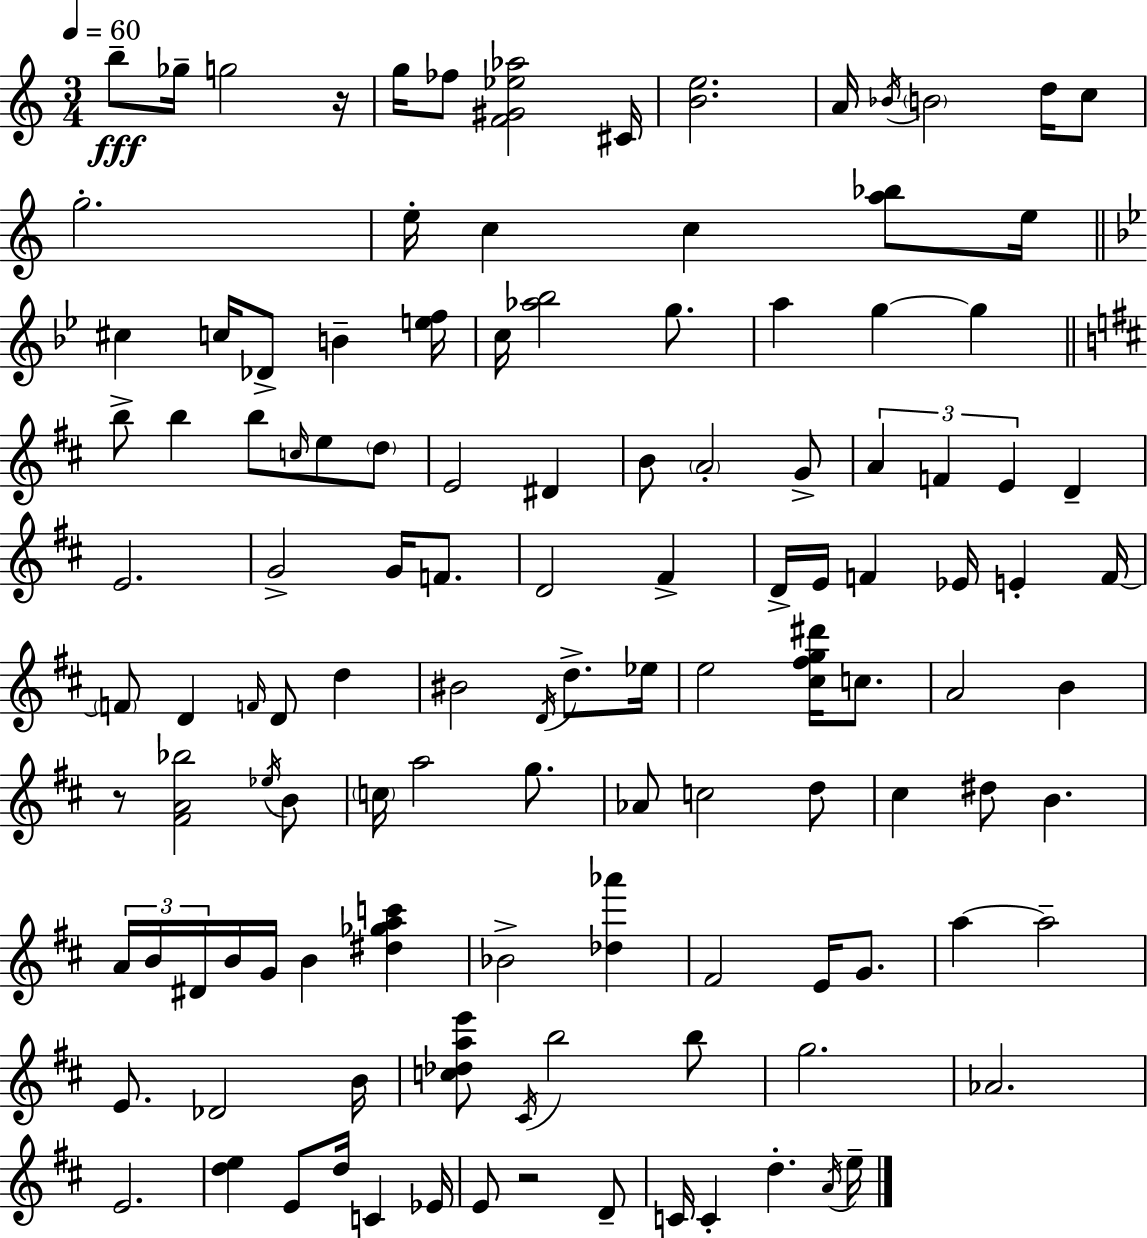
B5/e Gb5/s G5/h R/s G5/s Fb5/e [F4,G#4,Eb5,Ab5]/h C#4/s [B4,E5]/h. A4/s {Bb4/s} B4/h D5/s C5/e G5/h. E5/s C5/q C5/q [A5,Bb5]/e E5/s C#5/q C5/s Db4/e B4/q [E5,F5]/s C5/s [Ab5,Bb5]/h G5/e. A5/q G5/q G5/q B5/e B5/q B5/e {C5/s} E5/e D5/e E4/h D#4/q B4/e A4/h G4/e 3(A4/q F4/q E4/q) D4/q E4/h. G4/h G4/s F4/e. D4/h F#4/q D4/s E4/s F4/q Eb4/s E4/q F4/s F4/e D4/q {F4/s} D4/e D5/q B#4/h {D4/s} D5/e. Eb5/s E5/h [C#5,F#5,G5,D#6]/s C5/e. A4/h B4/q R/e [F#4,A4,Bb5]/h {Eb5/s} B4/e C5/s A5/h G5/e. Ab4/e C5/h D5/e C#5/q D#5/e B4/q. 3(A4/s B4/s D#4/s) B4/s G4/s B4/q [D#5,Gb5,A5,C6]/q Bb4/h [Db5,Ab6]/q F#4/h E4/s G4/e. A5/q A5/h E4/e. Db4/h B4/s [C5,Db5,A5,E6]/e {C#4/s} B5/h B5/e G5/h. Ab4/h. E4/h. [D5,E5]/q E4/e D5/s C4/q Eb4/s E4/e R/h D4/e C4/s C4/q D5/q. {A4/s} E5/s